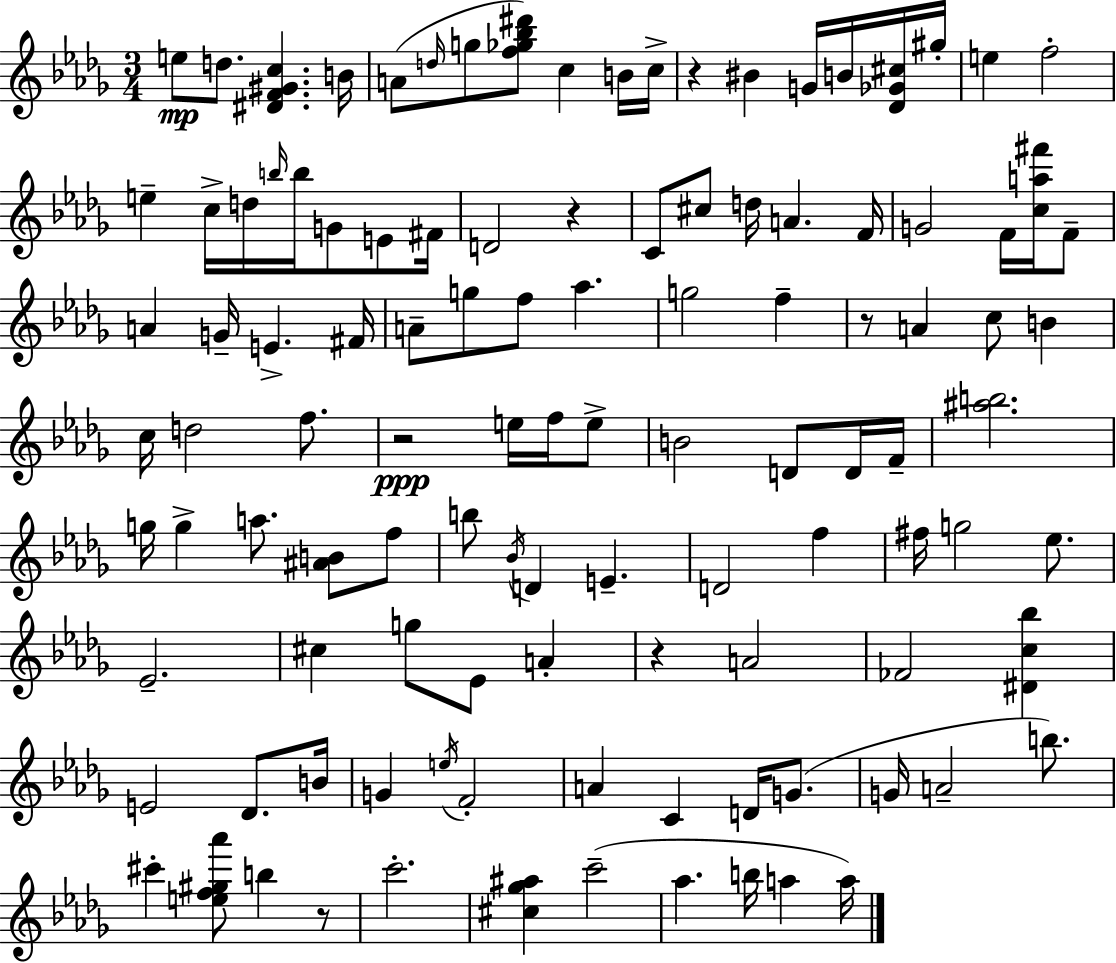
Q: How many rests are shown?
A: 6